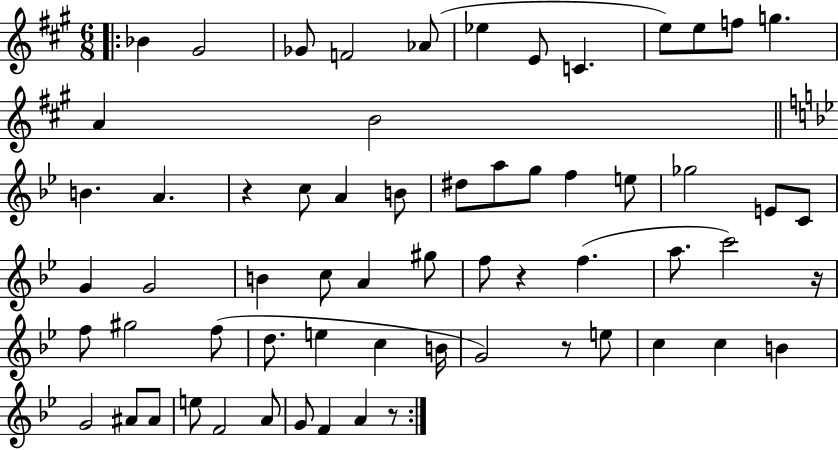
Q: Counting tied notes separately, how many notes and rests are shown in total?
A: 63